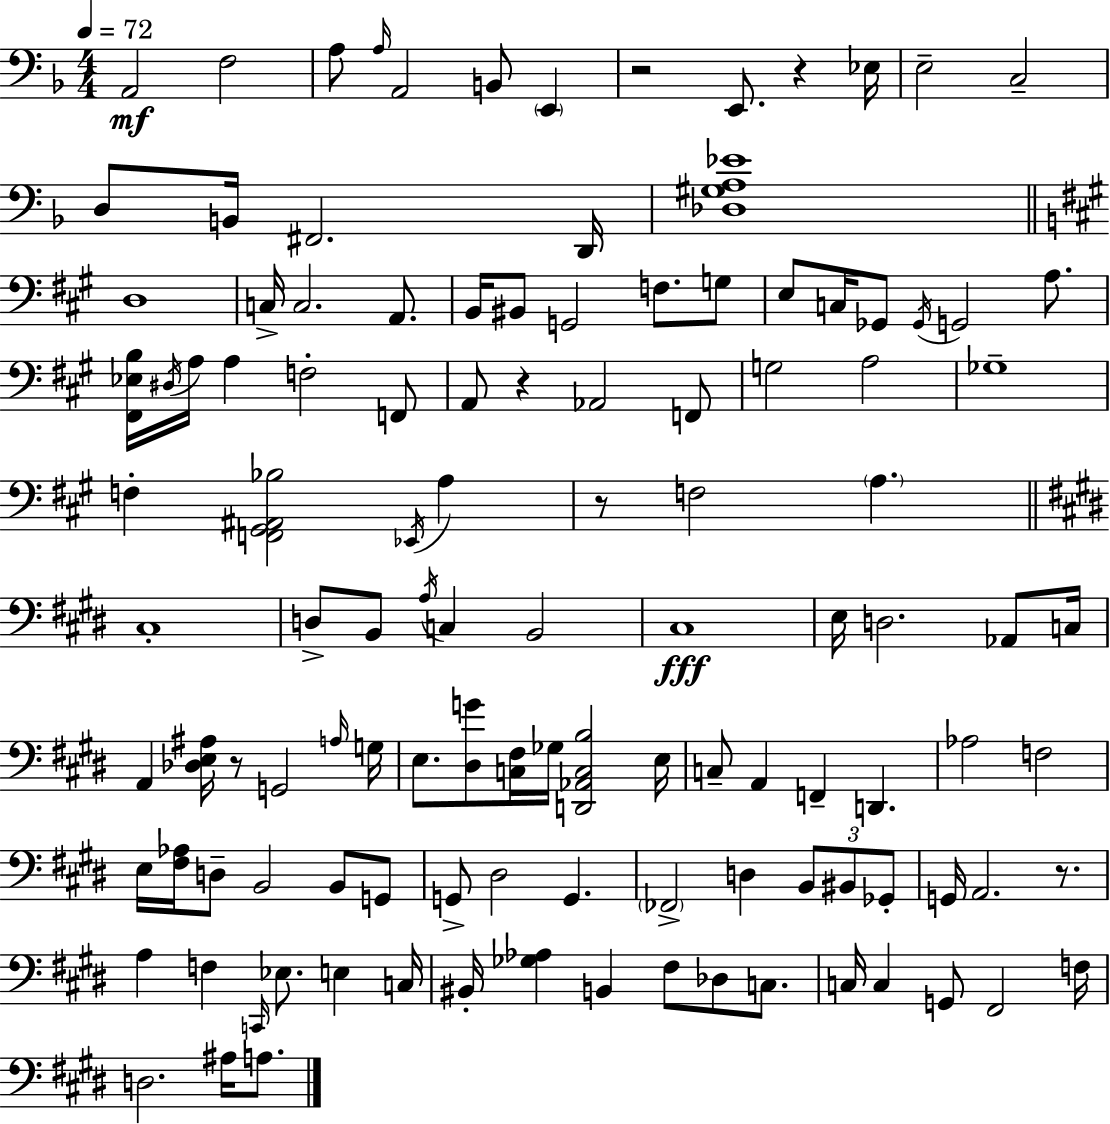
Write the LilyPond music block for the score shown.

{
  \clef bass
  \numericTimeSignature
  \time 4/4
  \key d \minor
  \tempo 4 = 72
  a,2\mf f2 | a8 \grace { a16 } a,2 b,8 \parenthesize e,4 | r2 e,8. r4 ees16 | e2-- c2-- | \break d8 b,16 fis,2. d,16 | <des gis a ees'>1 | \bar "||" \break \key a \major d1 | c16-> c2. a,8. | b,16 bis,8 g,2 f8. g8 | e8 c16 ges,8 \acciaccatura { ges,16 } g,2 a8. | \break <fis, ees b>16 \acciaccatura { dis16 } a16 a4 f2-. f,8 | a,8 r4 aes,2 f,8 | g2 a2 | ges1-- | \break f4-. <f, gis, ais, bes>2 \acciaccatura { ees,16 } a4 | r8 f2 \parenthesize a4. | \bar "||" \break \key e \major cis1-. | d8-> b,8 \acciaccatura { a16 } c4 b,2 | cis1\fff | e16 d2. aes,8 c16 | \break a,4 <des e ais>16 r8 g,2 \grace { a16 } g16 | e8. <dis g'>8 <c fis>16 ges16 <d, aes, c b>2 e16 | c8-- a,4 f,4-- d,4. | aes2 f2 | \break e16 <fis aes>16 d8-- b,2 b,8 g,8 | g,8-> dis2 g,4. | \parenthesize fes,2-> d4 \tuplet 3/2 { b,8 bis,8 ges,8-. } | g,16 a,2. r8. | \break a4 f4 \grace { c,16 } ees8. e4 c16 | bis,16-. <ges aes>4 b,4 fis8 des8 c8. | c16 c4 g,8 fis,2 f16 | d2. ais16 a8. | \break \bar "|."
}